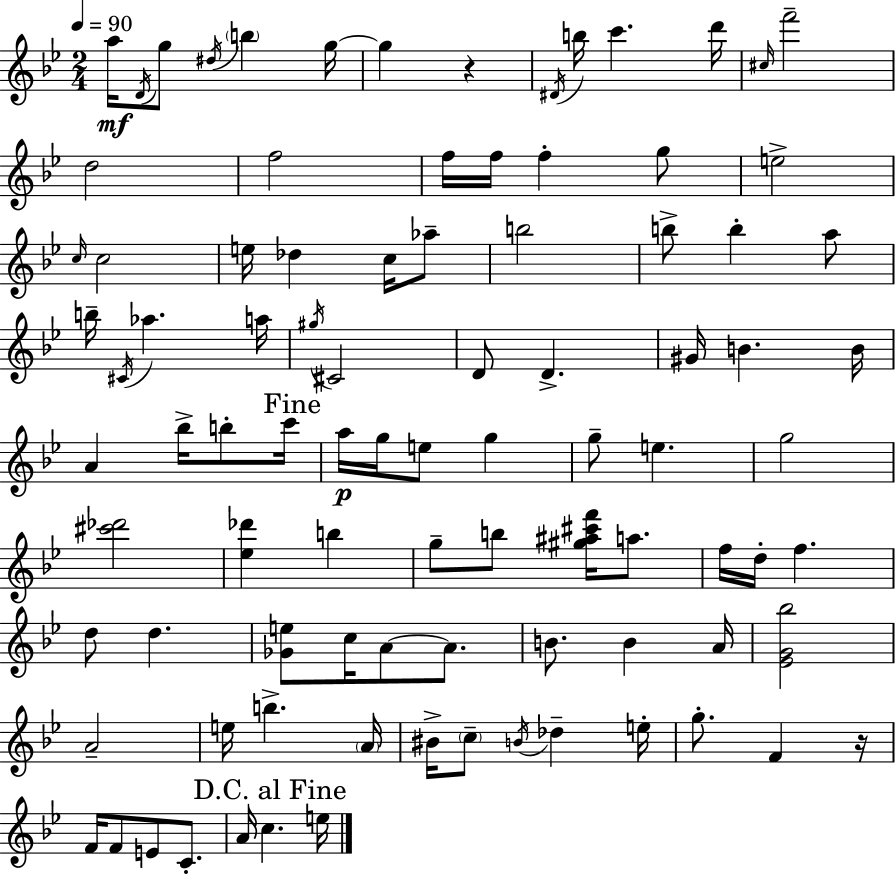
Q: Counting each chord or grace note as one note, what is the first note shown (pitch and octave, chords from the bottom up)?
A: A5